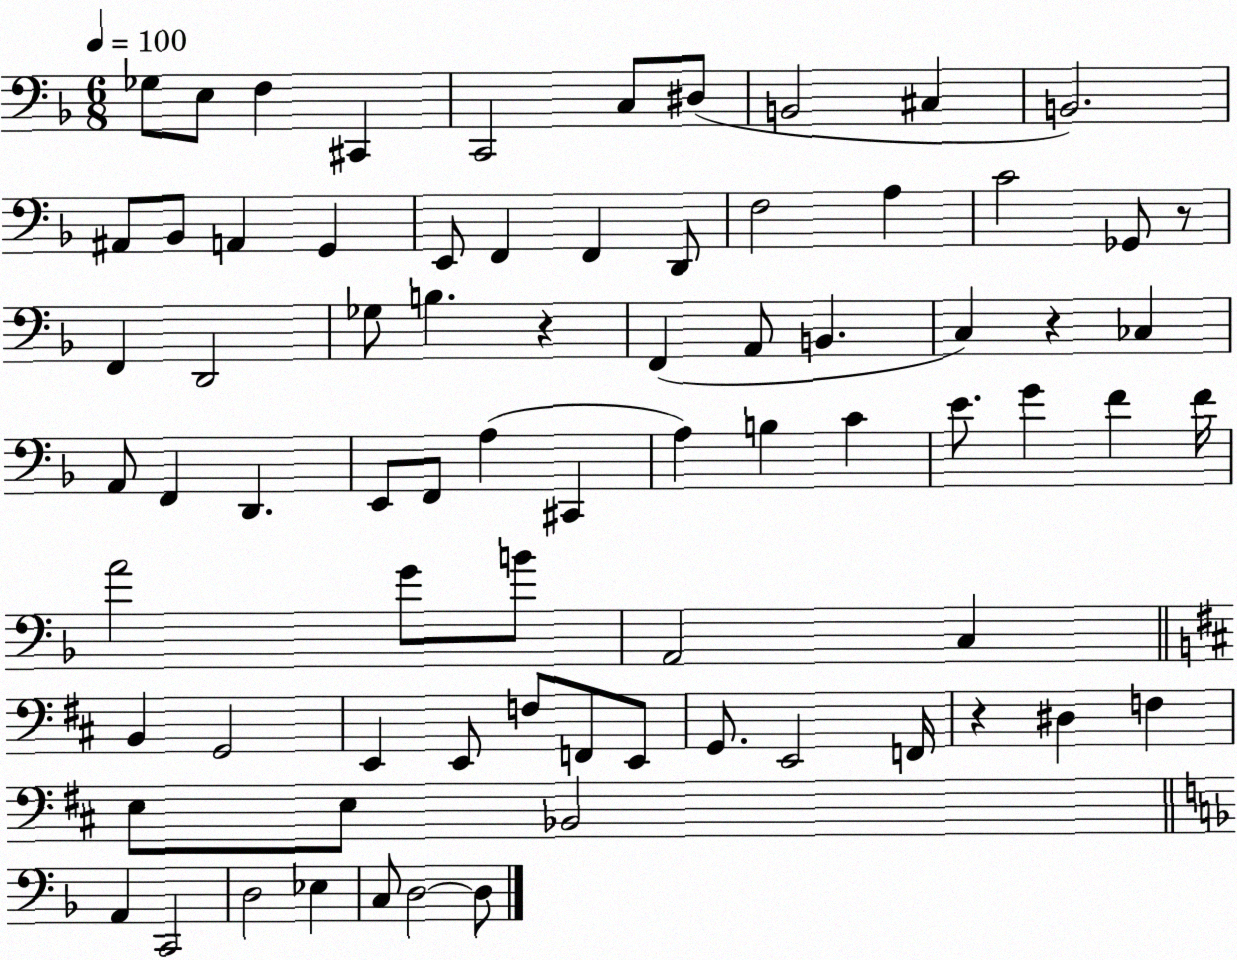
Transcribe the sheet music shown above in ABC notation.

X:1
T:
M:6/8
L:1/8
Q:1/4=100
K:F clef=bass
_G, E, F,2 ^C,,2 | C,,4 C, (^D, | =B,,4 ^C,2 | =B,,6) |
^A,, B,, =A,,2 G,,2 | E,, F,,2 F,,2 D,, | F,4 A,2 | C4 _G,, z |
F,,2 D,,4 | _G, =B,3 z2 | (F,,2 A,, =B,,3 | C,2) z2 _C,2 |
A,, F,,2 D,,3 | E,, F,, (A,2 ^C,,2 | A,2) =B,2 C2 | E3/2 G2 F2 F/2 |
A4 G =B | A,,4 C,2 ||
K:D clef=bass
B,,2 G,,4 | E,,2 E,, =F, =F,, E,, | G,,3/2 E,,4 =F,,/2 | z2 ^D,2 =F,2 |
E, E, _B,,4 ||
K:F clef=bass
A,,2 C,,4 | D,4 _E,2 | C, D,4- D, |]